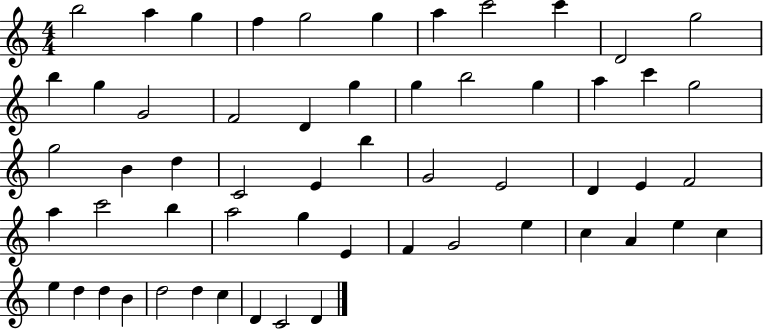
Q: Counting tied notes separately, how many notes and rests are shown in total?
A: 57